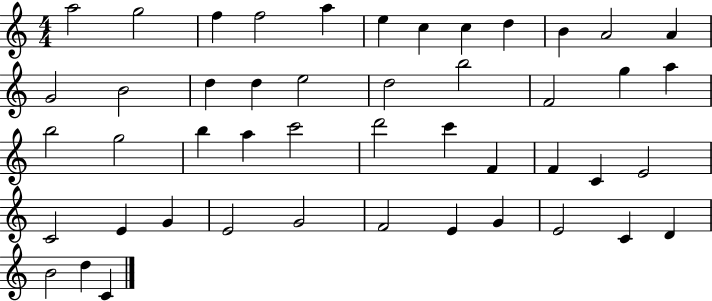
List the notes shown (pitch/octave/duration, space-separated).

A5/h G5/h F5/q F5/h A5/q E5/q C5/q C5/q D5/q B4/q A4/h A4/q G4/h B4/h D5/q D5/q E5/h D5/h B5/h F4/h G5/q A5/q B5/h G5/h B5/q A5/q C6/h D6/h C6/q F4/q F4/q C4/q E4/h C4/h E4/q G4/q E4/h G4/h F4/h E4/q G4/q E4/h C4/q D4/q B4/h D5/q C4/q